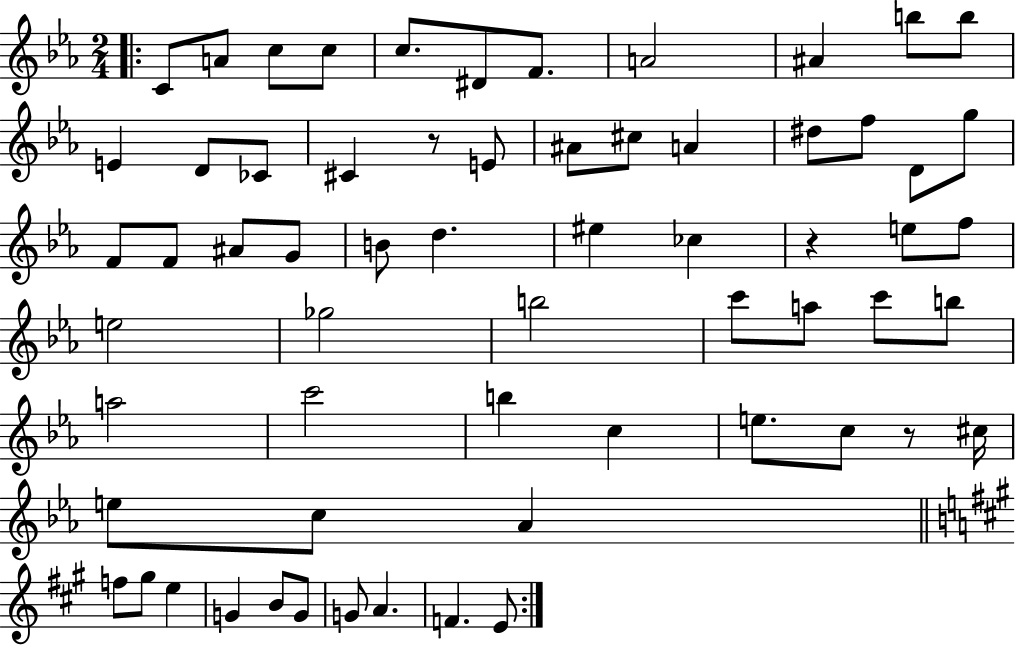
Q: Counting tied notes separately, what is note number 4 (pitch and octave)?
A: C5